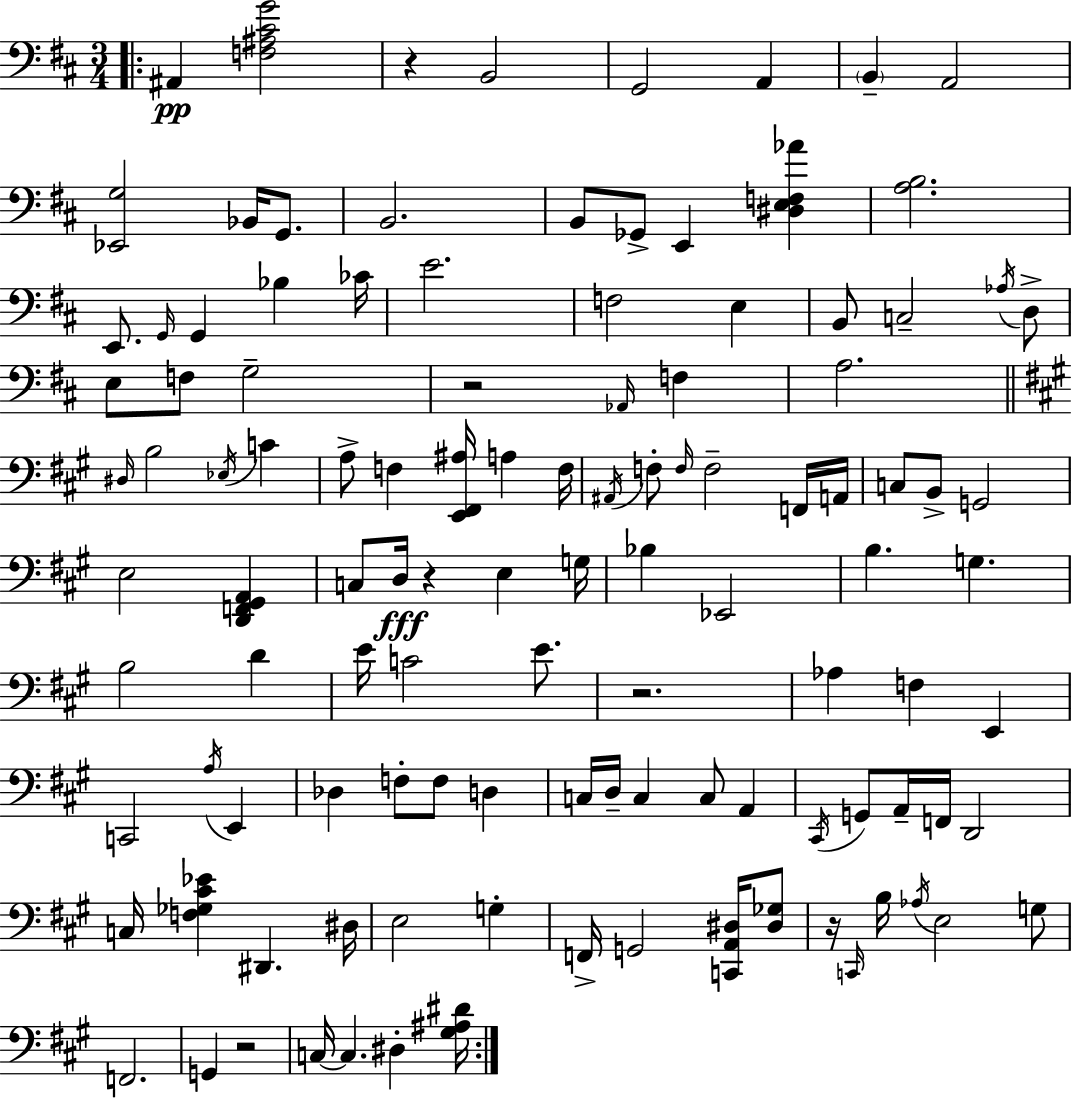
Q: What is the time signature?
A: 3/4